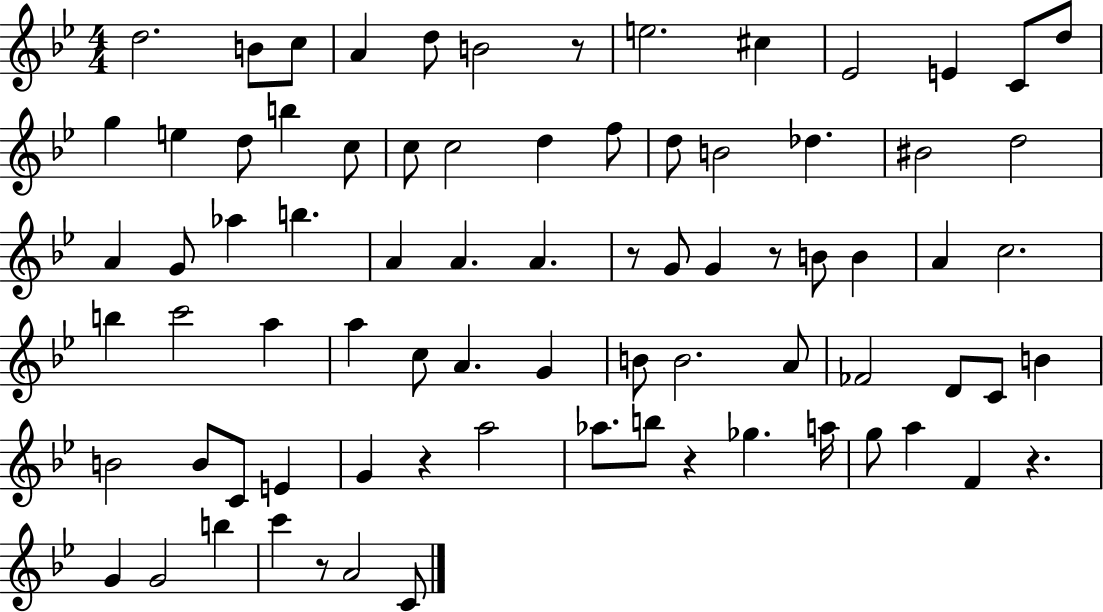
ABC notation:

X:1
T:
M:4/4
L:1/8
K:Bb
d6 =B c | A2 d =B4 z | =e6 ^c2 | E4 =E2 C d |
g2 =e2 d =b2 c | c c4 d2 f | d =B4 _d3 | ^B4 d4 |
A2 G _a2 =b3 | A2 A3 A3 | z G G2 z =B =B2 | A2 c6 |
=b2 c'4 a2 | a2 c A3 G2 | =B =B6 A | _F4 D C =B2 |
=B4 =B C =E2 | G2 z2 a4 | _a3/2 =b z2 _g3 =a/2 | g a2 F2 z3 |
G2 G4 =b2 | c'2 z A4 C |]